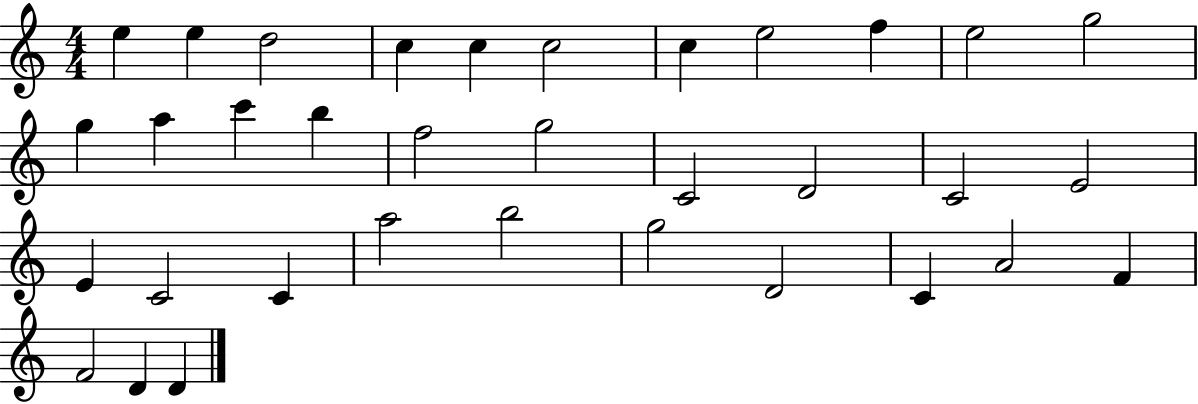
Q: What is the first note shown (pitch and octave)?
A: E5